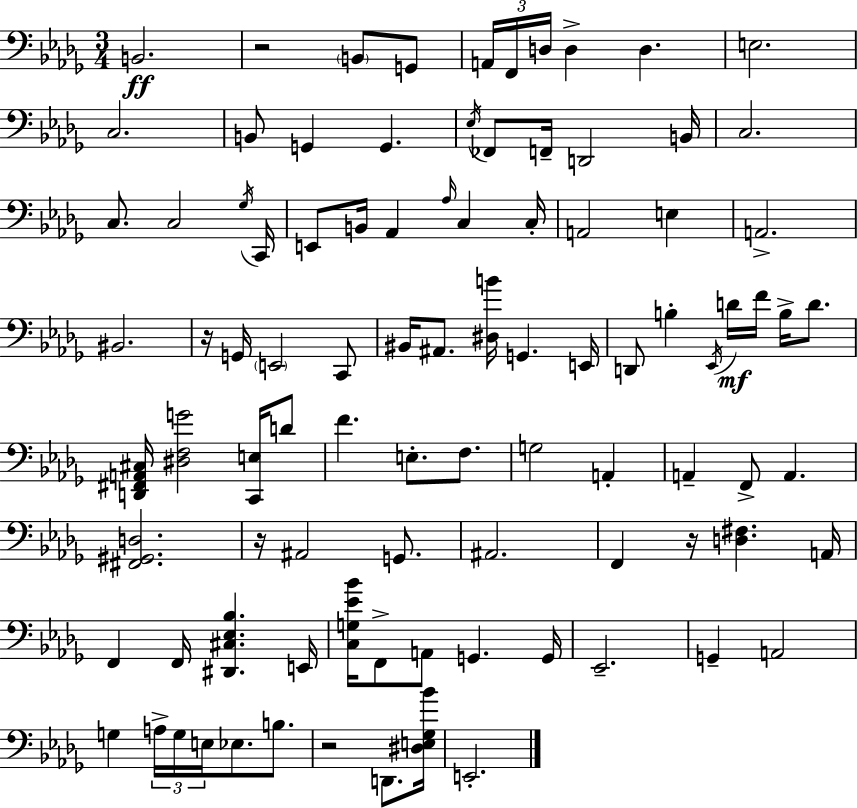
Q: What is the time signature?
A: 3/4